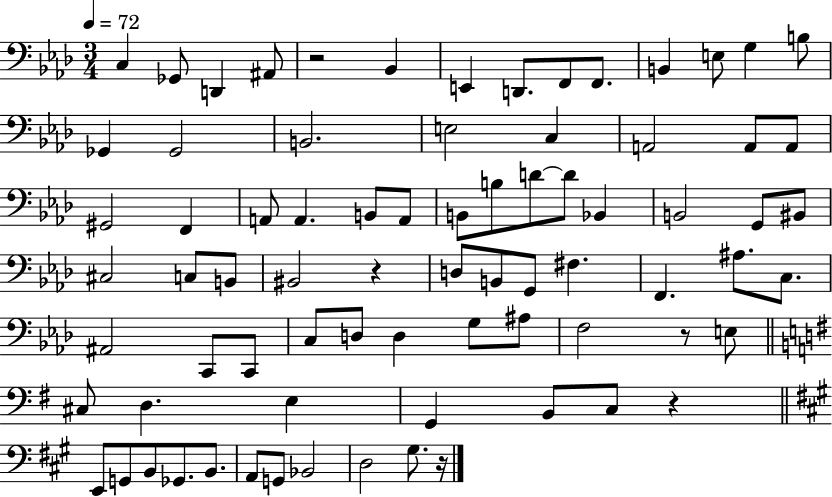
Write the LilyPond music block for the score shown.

{
  \clef bass
  \numericTimeSignature
  \time 3/4
  \key aes \major
  \tempo 4 = 72
  c4 ges,8 d,4 ais,8 | r2 bes,4 | e,4 d,8. f,8 f,8. | b,4 e8 g4 b8 | \break ges,4 ges,2 | b,2. | e2 c4 | a,2 a,8 a,8 | \break gis,2 f,4 | a,8 a,4. b,8 a,8 | b,8 b8 d'8~ d'8 bes,4 | b,2 g,8 bis,8 | \break cis2 c8 b,8 | bis,2 r4 | d8 b,8 g,8 fis4. | f,4. ais8. c8. | \break ais,2 c,8 c,8 | c8 d8 d4 g8 ais8 | f2 r8 e8 | \bar "||" \break \key g \major cis8 d4. e4 | g,4 b,8 c8 r4 | \bar "||" \break \key a \major e,8 g,8 b,8 ges,8. b,8. | a,8 g,8 bes,2 | d2 gis8. r16 | \bar "|."
}